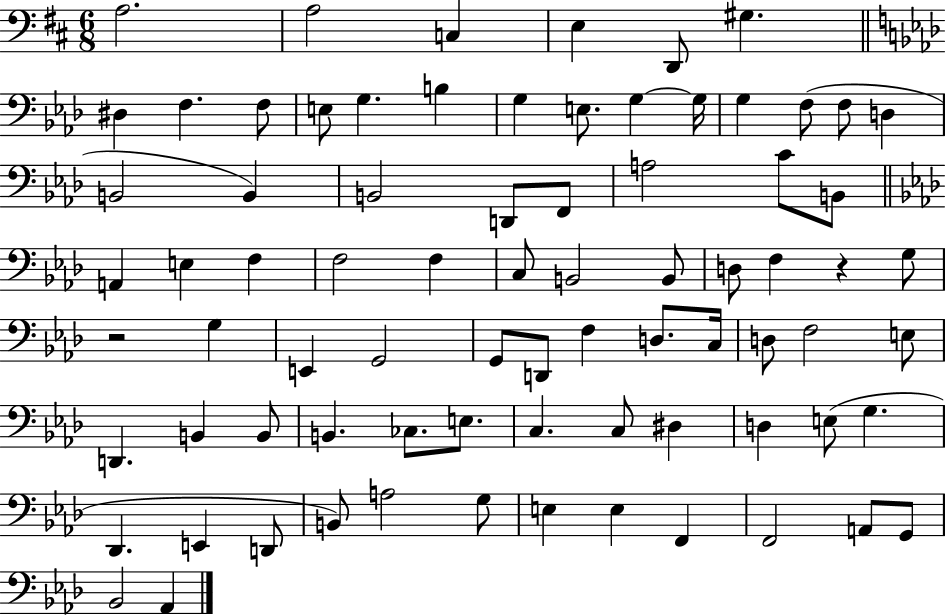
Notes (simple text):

A3/h. A3/h C3/q E3/q D2/e G#3/q. D#3/q F3/q. F3/e E3/e G3/q. B3/q G3/q E3/e. G3/q G3/s G3/q F3/e F3/e D3/q B2/h B2/q B2/h D2/e F2/e A3/h C4/e B2/e A2/q E3/q F3/q F3/h F3/q C3/e B2/h B2/e D3/e F3/q R/q G3/e R/h G3/q E2/q G2/h G2/e D2/e F3/q D3/e. C3/s D3/e F3/h E3/e D2/q. B2/q B2/e B2/q. Cb3/e. E3/e. C3/q. C3/e D#3/q D3/q E3/e G3/q. Db2/q. E2/q D2/e B2/e A3/h G3/e E3/q E3/q F2/q F2/h A2/e G2/e Bb2/h Ab2/q